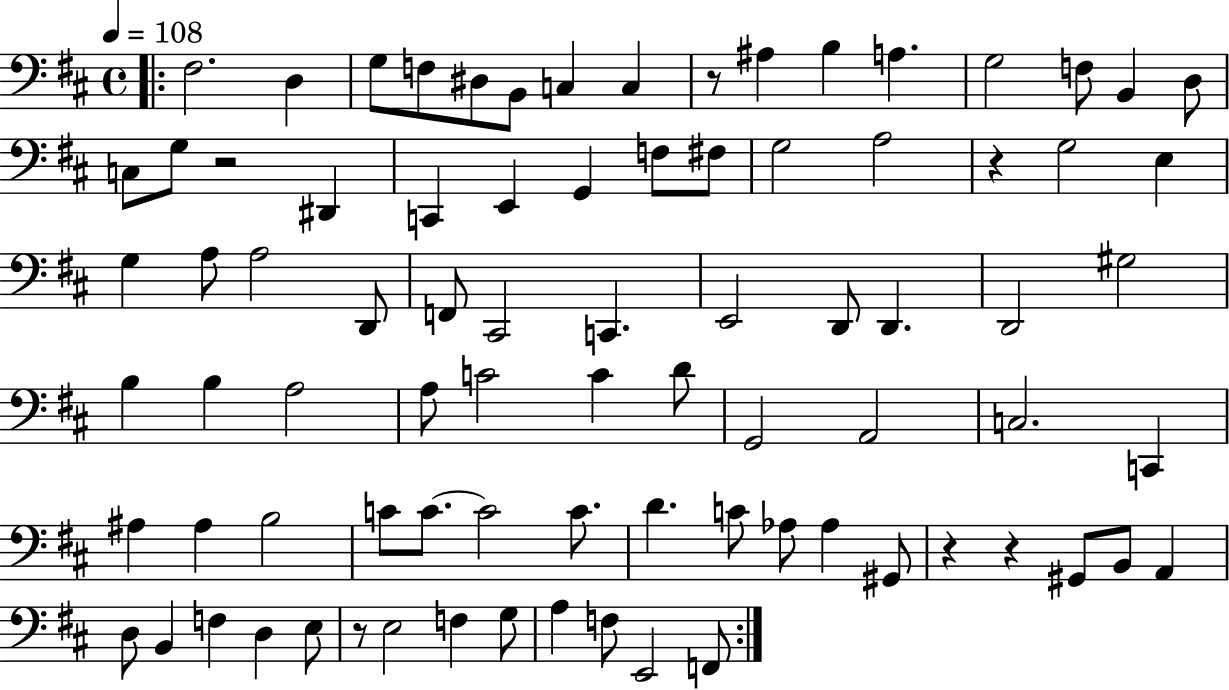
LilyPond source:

{
  \clef bass
  \time 4/4
  \defaultTimeSignature
  \key d \major
  \tempo 4 = 108
  \repeat volta 2 { \bar ".|:" fis2. d4 | g8 f8 dis8 b,8 c4 c4 | r8 ais4 b4 a4. | g2 f8 b,4 d8 | \break c8 g8 r2 dis,4 | c,4 e,4 g,4 f8 fis8 | g2 a2 | r4 g2 e4 | \break g4 a8 a2 d,8 | f,8 cis,2 c,4. | e,2 d,8 d,4. | d,2 gis2 | \break b4 b4 a2 | a8 c'2 c'4 d'8 | g,2 a,2 | c2. c,4 | \break ais4 ais4 b2 | c'8 c'8.~ c'2 c'8. | d'4. c'8 aes8 aes4 gis,8 | r4 r4 gis,8 b,8 a,4 | \break d8 b,4 f4 d4 e8 | r8 e2 f4 g8 | a4 f8 e,2 f,8 | }
}